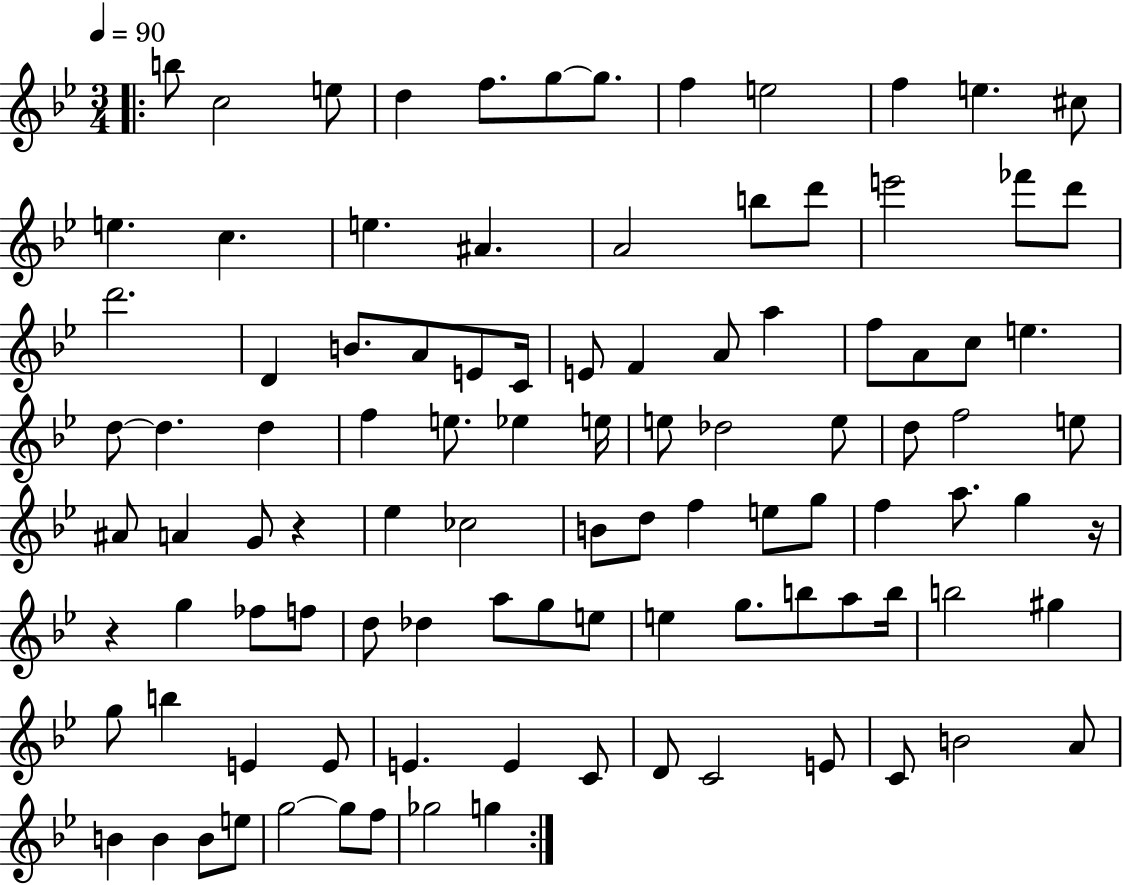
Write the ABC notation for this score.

X:1
T:
M:3/4
L:1/8
Q:1/4=90
K:Bb
|: =b c4 =e | d2 f3/2 g- g3/2 | f2 =e4 | f2 =e3 ^c |
=e3 c3 | =e3 ^A3 | A4 =b d' | =e'4 _f' d' |
d'6 | D2 =B3/2 A =E C/2 | =E F2 A a2 | f A c =e3 |
d- d3 d2 | f2 =e3/2 _e2 =e/2 | =e _d4 =e | d f4 =e |
^A =A2 G z2 | e2 _c4 | =B d f2 =e g | f2 a3/2 g2 z/2 |
z2 g2 _f =f | d _d2 a g =e | =e2 g3/2 =b a =b/2 | =b4 ^g2 |
g =b2 =E2 =E | =E3 =E2 C | D C4 =E | C =B4 A |
=B2 =B2 =B =e | g4- g f | _g4 =g2 :|